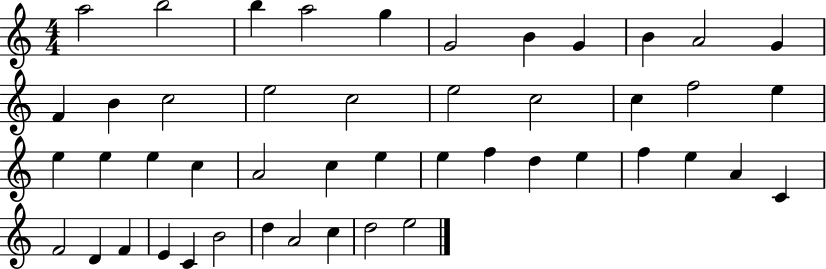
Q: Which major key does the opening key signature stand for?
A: C major